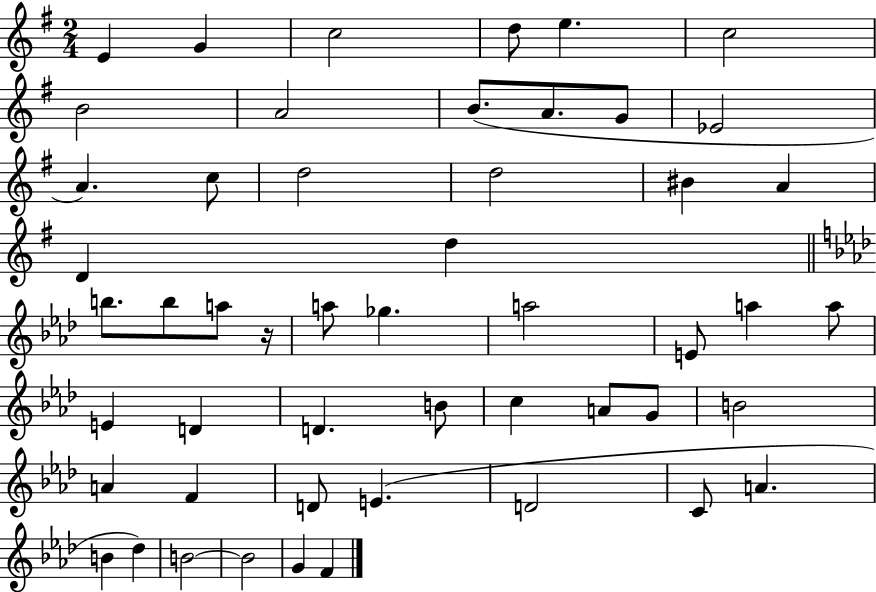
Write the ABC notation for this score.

X:1
T:
M:2/4
L:1/8
K:G
E2 G2 | c4 | d e3 | c4 |
B4 | A4 | (B3/2 A3/2 G | _E4 |
A3) c | d4 | d4 | ^B2 A2 |
D2 d2 ||
K:Ab
=b3/2 =b =a z/2 | =a _g3 | =a4 | =E =a2 =a |
=E2 =D2 | =D3 =B | c2 =A G | =B4 |
=A2 F2 | =D (=E3 | =D4 | C =A3 |
=B2 d2) | =B4- | =B4 | G2 F2 |]